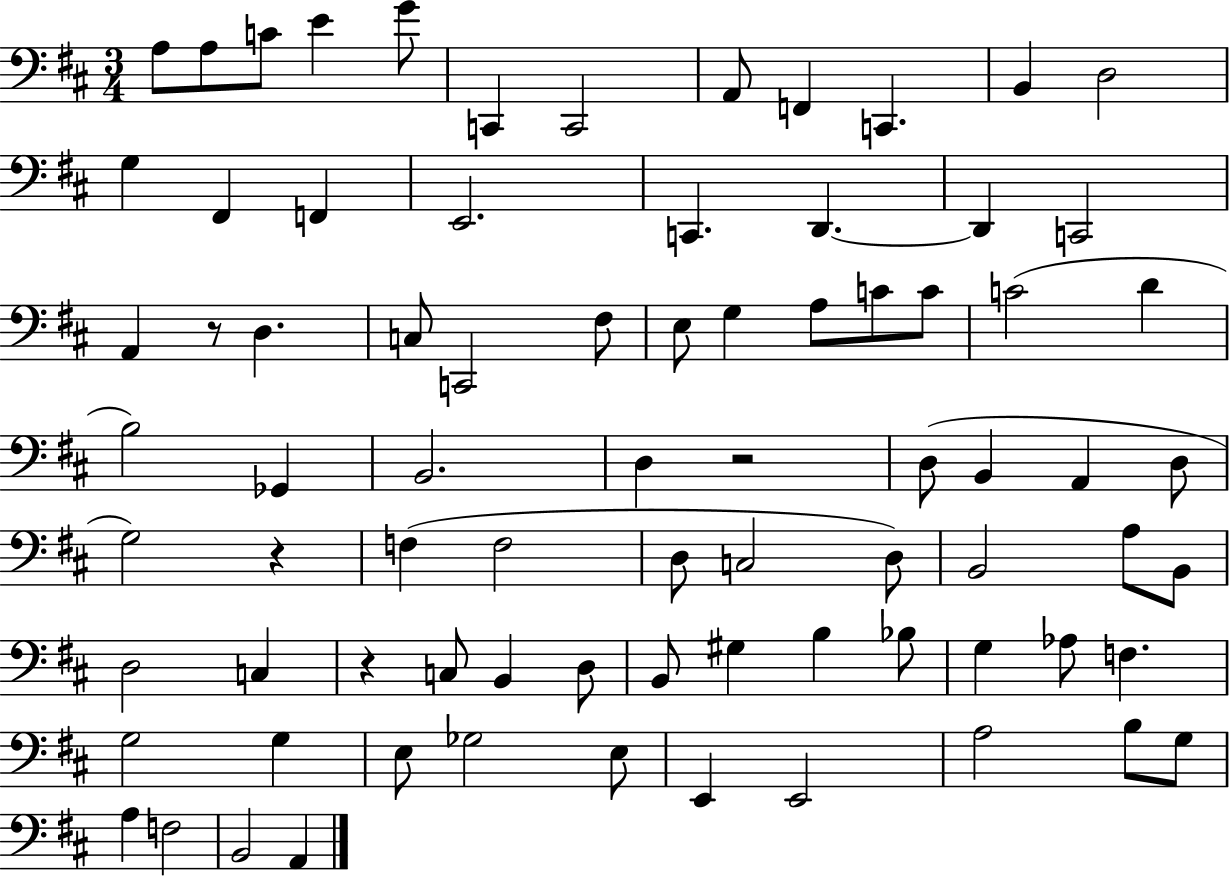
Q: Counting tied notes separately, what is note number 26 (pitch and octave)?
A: E3